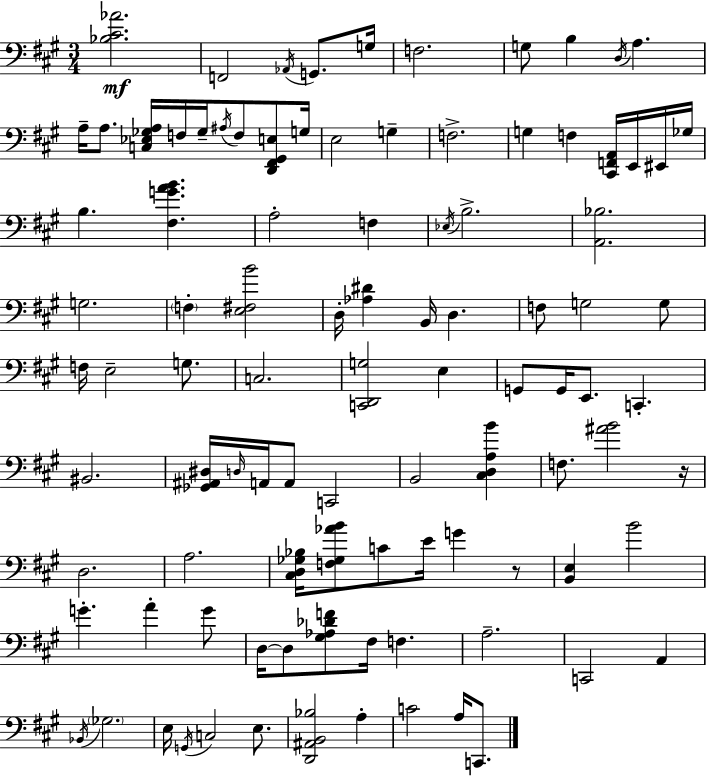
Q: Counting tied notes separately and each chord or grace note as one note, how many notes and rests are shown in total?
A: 98